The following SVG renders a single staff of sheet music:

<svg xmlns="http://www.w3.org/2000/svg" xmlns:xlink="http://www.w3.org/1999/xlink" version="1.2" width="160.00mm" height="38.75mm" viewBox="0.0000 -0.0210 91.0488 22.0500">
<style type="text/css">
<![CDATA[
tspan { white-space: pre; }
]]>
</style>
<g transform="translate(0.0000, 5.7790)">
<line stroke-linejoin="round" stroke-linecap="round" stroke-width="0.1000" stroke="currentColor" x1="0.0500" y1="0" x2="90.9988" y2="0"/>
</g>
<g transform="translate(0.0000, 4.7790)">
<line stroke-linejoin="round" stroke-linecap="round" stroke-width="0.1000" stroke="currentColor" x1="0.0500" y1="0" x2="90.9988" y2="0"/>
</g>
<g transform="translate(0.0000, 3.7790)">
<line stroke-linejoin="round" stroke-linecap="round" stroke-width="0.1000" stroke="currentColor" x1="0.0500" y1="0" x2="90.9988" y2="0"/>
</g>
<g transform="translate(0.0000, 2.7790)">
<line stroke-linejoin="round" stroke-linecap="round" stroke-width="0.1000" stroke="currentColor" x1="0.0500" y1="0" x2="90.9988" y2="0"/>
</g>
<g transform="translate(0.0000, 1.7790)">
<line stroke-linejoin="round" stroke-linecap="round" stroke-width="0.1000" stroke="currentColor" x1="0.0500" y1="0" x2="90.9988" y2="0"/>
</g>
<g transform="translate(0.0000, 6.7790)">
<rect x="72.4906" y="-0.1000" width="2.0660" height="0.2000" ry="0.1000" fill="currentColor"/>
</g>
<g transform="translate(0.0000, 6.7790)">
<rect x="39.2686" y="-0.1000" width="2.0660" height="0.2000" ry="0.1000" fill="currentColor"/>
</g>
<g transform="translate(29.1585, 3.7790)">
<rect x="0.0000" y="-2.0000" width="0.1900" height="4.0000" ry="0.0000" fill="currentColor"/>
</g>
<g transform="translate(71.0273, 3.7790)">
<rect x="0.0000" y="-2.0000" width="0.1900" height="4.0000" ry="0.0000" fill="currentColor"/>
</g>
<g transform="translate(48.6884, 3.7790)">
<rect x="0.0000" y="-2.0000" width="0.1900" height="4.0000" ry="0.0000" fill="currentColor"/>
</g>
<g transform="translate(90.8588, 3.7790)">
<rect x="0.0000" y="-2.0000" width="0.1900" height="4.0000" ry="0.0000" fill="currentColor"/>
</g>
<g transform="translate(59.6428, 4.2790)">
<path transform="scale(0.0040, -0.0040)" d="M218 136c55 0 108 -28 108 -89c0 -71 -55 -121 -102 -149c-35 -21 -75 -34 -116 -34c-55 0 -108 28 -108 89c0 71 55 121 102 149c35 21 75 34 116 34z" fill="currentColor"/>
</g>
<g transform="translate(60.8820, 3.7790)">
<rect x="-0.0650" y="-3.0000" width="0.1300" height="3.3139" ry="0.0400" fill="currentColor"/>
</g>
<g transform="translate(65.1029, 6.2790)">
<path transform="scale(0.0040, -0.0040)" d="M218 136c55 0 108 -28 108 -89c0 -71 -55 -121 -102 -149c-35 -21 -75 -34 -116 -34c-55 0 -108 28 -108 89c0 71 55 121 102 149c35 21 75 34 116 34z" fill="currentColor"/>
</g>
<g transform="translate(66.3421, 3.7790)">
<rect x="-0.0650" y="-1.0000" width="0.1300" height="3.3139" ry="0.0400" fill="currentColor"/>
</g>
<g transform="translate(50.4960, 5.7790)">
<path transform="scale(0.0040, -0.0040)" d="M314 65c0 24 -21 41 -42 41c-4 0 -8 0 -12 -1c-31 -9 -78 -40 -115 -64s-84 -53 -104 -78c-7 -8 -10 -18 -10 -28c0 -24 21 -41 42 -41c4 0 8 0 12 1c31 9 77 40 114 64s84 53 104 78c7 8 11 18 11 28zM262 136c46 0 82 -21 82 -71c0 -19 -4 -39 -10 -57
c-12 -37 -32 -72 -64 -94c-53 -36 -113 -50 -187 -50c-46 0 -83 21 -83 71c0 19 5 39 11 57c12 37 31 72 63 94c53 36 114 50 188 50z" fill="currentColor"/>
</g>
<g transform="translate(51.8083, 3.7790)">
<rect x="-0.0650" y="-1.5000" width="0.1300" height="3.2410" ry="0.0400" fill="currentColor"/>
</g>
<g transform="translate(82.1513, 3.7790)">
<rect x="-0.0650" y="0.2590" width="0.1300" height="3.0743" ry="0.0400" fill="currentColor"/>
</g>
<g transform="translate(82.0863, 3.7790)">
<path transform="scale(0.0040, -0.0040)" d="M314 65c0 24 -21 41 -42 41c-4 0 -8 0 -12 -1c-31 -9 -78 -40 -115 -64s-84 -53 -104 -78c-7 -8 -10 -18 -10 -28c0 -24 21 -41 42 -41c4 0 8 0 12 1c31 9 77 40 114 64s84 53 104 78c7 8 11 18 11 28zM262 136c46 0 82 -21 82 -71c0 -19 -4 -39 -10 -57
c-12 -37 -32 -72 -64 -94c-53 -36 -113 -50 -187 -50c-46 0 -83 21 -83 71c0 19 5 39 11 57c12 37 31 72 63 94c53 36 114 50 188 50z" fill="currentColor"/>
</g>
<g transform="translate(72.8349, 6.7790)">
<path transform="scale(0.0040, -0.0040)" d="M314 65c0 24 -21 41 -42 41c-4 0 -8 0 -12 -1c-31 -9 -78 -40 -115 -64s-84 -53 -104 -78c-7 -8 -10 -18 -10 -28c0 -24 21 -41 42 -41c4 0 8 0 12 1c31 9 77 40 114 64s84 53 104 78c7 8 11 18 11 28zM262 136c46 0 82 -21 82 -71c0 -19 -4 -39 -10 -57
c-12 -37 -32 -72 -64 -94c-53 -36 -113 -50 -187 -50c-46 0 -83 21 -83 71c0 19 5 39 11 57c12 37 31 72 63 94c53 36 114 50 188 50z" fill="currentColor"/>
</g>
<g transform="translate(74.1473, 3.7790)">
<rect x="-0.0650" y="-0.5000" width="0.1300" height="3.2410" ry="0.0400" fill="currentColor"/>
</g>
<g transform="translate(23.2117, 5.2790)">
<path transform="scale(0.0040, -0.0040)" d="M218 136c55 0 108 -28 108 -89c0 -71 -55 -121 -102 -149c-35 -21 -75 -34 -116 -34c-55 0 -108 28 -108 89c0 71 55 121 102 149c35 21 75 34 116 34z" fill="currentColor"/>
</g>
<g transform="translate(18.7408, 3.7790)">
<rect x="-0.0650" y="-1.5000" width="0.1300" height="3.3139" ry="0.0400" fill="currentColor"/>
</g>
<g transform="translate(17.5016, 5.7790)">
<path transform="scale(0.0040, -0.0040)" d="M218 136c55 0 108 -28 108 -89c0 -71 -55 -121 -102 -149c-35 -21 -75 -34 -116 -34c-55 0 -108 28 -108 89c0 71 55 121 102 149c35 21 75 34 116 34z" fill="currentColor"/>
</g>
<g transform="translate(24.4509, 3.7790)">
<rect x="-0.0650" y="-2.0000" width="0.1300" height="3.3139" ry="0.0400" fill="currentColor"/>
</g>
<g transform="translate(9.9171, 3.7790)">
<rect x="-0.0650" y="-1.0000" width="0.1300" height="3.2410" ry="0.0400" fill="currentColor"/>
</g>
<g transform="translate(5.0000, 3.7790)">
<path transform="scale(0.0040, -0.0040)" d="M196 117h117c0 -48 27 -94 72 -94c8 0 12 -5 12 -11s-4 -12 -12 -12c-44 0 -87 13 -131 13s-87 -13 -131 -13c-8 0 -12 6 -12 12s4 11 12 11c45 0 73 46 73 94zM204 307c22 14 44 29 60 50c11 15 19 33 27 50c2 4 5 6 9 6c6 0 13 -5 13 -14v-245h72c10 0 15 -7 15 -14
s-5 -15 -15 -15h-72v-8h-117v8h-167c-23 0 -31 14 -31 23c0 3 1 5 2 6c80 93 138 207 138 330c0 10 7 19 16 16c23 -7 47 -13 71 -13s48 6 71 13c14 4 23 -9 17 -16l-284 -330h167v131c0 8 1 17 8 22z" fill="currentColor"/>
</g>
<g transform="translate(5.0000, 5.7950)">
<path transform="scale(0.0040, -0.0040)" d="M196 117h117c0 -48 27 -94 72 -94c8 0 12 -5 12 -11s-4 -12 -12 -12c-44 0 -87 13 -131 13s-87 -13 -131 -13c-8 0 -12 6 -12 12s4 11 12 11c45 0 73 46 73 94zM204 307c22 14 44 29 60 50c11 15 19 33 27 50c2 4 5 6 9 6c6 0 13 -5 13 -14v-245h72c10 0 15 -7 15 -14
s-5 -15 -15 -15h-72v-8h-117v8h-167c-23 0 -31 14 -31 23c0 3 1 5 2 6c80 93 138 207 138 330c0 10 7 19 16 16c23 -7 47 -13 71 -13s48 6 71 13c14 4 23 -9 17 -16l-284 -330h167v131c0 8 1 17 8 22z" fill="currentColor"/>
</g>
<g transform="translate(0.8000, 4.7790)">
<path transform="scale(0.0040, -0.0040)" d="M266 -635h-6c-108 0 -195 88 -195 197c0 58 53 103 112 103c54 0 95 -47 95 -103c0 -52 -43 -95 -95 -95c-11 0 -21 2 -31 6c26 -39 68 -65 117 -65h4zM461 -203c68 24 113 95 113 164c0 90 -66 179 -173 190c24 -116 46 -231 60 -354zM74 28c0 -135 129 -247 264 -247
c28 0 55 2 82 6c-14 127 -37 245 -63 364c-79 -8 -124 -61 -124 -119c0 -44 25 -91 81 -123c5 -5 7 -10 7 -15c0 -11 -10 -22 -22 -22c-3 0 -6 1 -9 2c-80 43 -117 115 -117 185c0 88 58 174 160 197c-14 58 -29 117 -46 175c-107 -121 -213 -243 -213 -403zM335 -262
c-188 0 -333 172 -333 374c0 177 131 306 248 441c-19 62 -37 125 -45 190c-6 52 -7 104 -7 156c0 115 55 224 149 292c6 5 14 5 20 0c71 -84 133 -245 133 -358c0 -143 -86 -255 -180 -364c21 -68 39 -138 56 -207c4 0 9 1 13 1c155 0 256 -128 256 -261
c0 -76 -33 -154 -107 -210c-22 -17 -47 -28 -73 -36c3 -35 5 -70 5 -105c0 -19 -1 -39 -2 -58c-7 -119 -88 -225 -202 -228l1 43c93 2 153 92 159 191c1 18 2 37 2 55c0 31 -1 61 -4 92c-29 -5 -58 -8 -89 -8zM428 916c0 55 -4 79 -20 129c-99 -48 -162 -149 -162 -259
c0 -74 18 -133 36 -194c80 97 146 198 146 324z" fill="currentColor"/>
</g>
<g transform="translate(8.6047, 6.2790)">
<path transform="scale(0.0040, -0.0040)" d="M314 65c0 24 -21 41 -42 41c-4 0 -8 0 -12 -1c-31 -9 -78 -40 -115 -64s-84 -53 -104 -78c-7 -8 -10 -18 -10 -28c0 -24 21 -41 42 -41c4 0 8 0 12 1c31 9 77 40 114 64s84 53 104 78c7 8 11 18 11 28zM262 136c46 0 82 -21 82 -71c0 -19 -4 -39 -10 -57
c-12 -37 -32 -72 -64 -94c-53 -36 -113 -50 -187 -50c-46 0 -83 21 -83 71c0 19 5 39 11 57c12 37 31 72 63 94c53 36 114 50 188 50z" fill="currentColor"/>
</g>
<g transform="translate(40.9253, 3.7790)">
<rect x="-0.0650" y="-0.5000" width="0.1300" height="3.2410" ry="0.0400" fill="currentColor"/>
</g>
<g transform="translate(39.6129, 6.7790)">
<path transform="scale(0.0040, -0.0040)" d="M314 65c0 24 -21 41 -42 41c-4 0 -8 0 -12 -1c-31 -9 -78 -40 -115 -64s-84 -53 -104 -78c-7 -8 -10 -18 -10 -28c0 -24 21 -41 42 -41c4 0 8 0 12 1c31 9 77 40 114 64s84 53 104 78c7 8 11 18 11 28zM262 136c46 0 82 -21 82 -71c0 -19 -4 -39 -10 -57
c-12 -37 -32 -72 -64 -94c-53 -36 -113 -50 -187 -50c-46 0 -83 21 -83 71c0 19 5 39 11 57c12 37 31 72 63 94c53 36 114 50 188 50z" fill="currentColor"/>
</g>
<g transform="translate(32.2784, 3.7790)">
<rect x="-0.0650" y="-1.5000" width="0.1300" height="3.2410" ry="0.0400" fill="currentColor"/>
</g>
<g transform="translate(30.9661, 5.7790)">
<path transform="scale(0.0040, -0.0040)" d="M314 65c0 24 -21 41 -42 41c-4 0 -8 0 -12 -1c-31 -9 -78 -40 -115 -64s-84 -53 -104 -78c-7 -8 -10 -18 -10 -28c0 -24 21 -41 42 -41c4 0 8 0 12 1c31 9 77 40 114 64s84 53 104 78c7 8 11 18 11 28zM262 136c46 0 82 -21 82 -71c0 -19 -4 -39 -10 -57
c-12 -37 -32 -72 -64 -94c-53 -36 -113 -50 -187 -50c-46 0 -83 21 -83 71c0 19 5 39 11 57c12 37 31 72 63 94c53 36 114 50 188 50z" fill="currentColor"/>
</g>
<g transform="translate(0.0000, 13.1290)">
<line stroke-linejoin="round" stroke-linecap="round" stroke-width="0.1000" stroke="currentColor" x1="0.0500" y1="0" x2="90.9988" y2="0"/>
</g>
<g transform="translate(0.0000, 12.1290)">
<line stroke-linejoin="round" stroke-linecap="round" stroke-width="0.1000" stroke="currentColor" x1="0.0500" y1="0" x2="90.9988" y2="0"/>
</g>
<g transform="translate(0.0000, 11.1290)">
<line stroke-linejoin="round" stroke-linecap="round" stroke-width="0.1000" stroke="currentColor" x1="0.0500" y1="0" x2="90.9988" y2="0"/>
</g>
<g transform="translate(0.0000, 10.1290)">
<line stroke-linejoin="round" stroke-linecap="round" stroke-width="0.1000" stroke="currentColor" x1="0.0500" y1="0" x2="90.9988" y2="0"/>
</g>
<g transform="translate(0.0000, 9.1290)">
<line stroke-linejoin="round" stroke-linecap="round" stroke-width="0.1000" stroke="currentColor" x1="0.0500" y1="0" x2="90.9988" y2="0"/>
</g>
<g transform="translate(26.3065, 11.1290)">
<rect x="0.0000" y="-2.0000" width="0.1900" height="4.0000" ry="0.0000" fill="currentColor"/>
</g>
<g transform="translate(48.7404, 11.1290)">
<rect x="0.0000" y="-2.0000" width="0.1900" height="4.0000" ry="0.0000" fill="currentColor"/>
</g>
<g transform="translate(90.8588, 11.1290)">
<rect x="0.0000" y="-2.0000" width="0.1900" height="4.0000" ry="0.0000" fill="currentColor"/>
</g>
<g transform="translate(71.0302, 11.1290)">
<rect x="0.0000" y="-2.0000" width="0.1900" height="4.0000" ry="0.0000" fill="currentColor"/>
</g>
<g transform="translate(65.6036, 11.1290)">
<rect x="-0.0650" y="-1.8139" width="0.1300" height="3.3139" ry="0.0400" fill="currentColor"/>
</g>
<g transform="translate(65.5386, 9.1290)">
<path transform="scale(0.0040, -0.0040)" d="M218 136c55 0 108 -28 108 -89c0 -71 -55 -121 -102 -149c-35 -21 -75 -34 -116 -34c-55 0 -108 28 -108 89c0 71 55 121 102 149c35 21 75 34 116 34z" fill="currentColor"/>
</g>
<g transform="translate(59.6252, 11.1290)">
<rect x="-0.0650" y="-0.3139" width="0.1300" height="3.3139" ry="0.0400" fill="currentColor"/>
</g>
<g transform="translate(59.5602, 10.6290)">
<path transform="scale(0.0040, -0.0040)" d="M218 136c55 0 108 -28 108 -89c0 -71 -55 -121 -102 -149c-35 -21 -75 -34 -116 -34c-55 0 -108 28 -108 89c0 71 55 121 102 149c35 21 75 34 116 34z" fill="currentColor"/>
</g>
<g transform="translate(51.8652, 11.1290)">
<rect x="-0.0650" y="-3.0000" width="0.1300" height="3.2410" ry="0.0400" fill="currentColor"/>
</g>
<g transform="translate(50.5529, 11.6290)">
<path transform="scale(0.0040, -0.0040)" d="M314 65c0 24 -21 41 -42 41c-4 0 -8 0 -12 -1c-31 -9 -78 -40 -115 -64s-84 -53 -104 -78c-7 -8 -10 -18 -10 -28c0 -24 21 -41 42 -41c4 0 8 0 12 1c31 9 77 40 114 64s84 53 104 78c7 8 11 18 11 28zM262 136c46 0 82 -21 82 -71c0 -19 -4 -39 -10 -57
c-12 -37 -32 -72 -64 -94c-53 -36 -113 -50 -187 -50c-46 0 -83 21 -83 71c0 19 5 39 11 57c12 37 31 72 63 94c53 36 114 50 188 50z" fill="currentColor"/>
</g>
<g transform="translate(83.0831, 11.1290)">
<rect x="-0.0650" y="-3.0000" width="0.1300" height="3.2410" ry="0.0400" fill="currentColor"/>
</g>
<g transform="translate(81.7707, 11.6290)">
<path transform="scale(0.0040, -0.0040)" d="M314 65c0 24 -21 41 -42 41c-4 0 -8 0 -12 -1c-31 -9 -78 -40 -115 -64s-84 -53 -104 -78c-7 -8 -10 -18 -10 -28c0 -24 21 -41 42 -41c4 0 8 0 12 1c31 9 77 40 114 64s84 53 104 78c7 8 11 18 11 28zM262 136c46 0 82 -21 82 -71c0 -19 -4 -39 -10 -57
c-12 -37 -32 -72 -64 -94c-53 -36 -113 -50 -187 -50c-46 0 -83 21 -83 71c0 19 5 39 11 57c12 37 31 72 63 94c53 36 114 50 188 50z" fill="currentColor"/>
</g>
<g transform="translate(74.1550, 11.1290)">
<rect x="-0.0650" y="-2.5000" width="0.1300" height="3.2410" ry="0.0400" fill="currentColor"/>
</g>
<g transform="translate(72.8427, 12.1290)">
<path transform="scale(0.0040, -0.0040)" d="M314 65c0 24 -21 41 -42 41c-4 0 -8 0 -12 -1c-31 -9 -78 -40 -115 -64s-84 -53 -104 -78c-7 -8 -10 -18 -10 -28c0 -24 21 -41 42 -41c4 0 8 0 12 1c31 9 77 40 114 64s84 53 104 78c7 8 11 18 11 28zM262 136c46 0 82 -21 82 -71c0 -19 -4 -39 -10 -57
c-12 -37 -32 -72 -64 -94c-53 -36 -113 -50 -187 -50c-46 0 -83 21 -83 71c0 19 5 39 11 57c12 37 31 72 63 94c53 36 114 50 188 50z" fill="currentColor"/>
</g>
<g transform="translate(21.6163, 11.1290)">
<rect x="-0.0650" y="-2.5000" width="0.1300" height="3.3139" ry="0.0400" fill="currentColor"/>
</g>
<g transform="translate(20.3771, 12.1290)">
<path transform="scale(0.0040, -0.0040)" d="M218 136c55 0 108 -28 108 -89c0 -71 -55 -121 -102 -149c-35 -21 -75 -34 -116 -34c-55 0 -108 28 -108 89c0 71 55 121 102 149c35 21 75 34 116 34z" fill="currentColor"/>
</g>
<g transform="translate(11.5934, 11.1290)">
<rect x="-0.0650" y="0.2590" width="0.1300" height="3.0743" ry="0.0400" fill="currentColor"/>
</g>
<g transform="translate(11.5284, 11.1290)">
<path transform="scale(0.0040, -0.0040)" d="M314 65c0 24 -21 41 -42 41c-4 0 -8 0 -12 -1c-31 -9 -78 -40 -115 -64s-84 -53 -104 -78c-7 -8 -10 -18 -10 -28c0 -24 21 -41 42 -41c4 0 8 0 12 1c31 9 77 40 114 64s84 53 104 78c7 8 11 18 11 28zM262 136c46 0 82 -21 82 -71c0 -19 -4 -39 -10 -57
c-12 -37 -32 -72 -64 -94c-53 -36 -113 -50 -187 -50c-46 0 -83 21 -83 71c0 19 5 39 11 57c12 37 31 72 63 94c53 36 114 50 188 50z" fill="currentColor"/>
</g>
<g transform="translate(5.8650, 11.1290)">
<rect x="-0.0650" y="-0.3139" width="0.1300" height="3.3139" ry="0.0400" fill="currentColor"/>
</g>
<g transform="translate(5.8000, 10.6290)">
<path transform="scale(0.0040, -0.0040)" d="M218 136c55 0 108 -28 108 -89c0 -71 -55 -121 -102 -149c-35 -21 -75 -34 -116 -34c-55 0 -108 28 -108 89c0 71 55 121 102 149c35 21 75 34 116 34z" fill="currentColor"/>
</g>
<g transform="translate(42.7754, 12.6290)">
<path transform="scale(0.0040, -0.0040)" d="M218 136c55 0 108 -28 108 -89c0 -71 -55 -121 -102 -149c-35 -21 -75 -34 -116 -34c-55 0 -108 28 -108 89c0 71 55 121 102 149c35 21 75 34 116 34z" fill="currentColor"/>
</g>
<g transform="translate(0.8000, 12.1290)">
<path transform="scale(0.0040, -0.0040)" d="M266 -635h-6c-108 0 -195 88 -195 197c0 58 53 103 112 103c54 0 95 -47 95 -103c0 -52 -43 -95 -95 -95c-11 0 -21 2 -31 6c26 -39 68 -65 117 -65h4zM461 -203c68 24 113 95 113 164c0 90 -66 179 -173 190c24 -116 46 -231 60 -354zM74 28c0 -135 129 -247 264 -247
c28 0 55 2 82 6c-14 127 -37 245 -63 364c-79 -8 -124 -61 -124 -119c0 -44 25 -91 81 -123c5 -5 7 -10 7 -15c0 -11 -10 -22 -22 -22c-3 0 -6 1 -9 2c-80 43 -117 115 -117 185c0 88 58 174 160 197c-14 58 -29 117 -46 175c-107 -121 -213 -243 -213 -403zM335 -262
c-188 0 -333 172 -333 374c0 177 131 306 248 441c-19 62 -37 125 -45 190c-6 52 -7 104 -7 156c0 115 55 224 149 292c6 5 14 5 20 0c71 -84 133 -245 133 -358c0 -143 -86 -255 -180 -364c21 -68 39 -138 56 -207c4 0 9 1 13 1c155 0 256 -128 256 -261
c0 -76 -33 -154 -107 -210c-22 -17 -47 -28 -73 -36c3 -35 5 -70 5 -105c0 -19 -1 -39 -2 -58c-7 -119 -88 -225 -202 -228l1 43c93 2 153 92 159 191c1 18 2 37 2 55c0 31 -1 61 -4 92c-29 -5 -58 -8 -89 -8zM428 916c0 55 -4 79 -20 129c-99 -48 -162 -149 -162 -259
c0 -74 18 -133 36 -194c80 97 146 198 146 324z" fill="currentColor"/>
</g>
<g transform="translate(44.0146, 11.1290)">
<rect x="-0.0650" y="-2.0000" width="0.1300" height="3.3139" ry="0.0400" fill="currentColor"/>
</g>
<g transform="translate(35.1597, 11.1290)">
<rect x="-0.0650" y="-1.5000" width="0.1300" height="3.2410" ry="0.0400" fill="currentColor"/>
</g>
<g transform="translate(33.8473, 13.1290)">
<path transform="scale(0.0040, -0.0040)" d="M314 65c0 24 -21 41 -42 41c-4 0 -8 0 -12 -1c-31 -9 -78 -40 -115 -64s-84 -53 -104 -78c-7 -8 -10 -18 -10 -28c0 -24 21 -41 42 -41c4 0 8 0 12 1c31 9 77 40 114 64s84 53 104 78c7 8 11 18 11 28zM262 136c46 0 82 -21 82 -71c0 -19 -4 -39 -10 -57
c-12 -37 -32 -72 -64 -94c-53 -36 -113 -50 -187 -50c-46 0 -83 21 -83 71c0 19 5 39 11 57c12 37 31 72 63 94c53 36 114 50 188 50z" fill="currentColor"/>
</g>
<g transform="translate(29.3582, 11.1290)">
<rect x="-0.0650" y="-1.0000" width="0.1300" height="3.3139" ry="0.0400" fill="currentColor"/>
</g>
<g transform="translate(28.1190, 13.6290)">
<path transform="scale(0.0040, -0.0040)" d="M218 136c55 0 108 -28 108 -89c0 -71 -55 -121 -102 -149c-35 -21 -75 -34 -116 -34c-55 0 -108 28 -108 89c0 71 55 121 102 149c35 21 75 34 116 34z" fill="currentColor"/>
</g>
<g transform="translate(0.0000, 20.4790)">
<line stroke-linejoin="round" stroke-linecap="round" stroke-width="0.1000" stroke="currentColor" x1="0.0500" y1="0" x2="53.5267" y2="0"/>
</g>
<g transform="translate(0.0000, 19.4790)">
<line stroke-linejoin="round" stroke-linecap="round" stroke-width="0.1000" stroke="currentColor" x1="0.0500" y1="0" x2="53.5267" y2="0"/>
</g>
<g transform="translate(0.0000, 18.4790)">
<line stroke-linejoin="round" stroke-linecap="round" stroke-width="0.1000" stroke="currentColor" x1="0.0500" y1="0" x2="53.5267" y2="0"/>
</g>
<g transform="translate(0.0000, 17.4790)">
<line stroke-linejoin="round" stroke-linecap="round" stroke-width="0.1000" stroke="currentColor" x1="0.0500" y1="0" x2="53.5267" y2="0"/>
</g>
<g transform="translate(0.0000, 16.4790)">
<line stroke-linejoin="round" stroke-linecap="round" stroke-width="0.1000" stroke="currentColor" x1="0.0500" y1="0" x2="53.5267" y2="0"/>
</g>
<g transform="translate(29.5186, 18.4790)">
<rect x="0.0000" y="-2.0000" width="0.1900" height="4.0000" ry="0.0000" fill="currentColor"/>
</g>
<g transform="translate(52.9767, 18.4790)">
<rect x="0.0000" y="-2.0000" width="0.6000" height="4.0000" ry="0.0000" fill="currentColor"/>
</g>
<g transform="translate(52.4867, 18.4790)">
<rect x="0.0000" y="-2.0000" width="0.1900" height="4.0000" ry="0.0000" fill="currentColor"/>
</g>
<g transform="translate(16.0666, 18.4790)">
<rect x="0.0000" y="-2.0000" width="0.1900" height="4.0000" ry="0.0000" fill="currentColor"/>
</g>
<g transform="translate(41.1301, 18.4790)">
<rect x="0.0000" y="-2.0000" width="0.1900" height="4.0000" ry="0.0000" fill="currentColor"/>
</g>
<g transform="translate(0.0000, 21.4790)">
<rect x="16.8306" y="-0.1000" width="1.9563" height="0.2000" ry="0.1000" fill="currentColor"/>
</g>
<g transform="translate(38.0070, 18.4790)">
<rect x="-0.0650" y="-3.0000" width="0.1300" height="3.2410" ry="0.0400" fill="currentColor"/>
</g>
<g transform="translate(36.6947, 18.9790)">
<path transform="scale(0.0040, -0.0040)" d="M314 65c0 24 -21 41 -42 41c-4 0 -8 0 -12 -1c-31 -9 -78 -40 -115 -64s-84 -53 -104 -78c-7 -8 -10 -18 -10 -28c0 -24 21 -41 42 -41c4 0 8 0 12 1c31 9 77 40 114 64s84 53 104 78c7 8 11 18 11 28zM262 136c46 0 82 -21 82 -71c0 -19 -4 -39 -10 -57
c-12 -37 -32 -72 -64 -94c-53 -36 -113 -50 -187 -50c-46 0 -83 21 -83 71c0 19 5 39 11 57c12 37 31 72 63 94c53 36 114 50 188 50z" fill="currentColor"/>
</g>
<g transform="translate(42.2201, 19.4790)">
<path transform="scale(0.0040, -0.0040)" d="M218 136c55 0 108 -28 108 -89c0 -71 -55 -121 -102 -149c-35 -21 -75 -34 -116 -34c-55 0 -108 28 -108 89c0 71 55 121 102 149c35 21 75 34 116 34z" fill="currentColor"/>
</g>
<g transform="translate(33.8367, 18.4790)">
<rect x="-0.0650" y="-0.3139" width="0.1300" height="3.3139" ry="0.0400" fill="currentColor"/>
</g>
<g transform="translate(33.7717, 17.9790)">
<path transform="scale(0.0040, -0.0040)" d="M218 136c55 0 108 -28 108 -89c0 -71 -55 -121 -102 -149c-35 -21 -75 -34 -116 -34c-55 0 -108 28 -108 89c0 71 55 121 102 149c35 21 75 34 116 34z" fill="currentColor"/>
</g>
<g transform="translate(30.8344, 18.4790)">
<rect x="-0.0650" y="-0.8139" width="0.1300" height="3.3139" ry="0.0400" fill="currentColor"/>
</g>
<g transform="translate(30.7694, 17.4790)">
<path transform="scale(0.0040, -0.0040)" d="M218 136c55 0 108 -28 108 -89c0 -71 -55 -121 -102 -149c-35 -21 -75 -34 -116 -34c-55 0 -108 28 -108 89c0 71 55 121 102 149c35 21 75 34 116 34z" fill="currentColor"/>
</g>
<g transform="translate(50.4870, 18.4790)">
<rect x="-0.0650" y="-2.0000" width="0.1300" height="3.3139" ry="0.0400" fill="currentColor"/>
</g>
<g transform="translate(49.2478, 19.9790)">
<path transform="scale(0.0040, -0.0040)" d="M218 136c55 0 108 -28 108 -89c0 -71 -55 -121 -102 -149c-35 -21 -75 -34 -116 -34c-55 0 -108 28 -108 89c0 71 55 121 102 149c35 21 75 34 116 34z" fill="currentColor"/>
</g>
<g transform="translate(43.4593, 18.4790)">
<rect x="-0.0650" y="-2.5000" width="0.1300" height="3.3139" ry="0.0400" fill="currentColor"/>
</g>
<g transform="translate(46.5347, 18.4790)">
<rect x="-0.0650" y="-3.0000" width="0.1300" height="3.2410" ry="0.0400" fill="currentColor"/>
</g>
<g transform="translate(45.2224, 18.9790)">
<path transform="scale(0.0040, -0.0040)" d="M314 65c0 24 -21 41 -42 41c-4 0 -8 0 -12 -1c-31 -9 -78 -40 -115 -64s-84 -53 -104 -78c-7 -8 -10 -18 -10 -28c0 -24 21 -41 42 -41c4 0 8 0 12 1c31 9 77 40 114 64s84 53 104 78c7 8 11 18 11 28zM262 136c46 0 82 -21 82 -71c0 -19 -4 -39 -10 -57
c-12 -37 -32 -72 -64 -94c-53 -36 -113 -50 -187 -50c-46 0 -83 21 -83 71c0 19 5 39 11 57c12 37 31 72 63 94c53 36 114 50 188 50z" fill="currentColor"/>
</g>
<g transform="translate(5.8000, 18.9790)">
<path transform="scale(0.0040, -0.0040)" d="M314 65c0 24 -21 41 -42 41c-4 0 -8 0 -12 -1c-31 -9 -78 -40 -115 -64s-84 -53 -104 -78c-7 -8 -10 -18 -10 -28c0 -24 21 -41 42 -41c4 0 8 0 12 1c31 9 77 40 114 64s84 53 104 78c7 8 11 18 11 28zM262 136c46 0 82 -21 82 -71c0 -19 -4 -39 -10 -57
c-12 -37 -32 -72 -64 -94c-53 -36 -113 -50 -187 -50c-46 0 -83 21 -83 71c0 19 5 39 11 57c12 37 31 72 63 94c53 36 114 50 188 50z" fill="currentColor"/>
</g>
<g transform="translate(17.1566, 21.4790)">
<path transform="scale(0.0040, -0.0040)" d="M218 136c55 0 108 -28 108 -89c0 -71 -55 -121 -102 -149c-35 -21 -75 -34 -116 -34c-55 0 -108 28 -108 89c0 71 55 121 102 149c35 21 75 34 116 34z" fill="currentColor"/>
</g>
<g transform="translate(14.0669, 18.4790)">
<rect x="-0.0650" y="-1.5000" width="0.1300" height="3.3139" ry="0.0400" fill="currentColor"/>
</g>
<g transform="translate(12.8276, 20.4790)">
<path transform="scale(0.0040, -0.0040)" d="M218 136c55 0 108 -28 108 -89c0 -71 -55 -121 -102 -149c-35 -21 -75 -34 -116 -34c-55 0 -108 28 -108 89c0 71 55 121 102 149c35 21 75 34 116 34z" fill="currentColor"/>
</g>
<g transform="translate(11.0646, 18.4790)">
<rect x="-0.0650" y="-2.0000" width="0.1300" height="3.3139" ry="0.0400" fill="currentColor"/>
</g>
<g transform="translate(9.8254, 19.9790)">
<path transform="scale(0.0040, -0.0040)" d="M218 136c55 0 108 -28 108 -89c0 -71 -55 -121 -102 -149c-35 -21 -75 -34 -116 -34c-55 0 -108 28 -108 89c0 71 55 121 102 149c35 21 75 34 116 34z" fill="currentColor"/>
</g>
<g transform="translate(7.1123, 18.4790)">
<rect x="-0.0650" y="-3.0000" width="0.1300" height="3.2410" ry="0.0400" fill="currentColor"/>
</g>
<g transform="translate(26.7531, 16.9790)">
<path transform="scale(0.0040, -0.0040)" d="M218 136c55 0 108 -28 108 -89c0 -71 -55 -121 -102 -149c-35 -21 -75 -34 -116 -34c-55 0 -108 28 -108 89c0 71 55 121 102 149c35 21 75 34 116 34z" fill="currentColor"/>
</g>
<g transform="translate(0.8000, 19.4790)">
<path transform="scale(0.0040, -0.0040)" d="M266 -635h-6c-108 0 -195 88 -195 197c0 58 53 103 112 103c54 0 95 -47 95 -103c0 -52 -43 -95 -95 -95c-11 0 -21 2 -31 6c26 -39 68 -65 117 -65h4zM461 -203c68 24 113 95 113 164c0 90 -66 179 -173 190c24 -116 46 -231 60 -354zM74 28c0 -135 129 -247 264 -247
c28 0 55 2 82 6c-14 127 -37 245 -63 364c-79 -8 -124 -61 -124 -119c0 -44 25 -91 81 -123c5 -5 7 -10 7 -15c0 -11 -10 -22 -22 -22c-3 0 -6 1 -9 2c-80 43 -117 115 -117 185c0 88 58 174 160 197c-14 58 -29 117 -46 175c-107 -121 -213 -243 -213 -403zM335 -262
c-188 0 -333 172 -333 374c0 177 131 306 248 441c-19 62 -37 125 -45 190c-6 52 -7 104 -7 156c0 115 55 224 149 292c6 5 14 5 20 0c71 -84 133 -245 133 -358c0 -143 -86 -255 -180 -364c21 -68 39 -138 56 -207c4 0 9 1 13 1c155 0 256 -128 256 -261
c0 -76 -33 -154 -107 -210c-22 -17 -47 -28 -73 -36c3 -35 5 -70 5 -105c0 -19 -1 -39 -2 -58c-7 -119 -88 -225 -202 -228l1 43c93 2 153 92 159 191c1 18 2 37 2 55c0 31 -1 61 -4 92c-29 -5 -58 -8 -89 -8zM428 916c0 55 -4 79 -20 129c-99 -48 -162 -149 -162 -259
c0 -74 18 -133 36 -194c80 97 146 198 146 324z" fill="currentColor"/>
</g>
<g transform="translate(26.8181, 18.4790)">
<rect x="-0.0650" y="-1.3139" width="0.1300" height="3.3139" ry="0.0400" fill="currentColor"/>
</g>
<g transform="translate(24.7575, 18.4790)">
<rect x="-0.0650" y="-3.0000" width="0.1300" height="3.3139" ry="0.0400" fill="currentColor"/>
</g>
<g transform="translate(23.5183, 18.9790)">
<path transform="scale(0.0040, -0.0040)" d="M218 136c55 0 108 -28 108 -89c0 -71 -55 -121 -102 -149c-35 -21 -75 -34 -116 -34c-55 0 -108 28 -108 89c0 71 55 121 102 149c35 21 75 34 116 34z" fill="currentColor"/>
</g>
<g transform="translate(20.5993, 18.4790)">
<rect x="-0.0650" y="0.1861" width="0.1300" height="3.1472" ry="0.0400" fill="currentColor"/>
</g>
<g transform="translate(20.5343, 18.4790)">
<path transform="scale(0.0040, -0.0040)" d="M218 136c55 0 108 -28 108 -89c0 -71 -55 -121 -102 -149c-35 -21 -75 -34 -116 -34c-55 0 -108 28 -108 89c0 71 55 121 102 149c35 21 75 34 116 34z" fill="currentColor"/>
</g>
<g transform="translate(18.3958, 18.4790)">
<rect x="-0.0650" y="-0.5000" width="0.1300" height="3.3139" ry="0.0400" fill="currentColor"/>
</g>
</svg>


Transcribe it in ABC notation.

X:1
T:
M:4/4
L:1/8
K:C
D4 E2 F2 | E4 C4 | E4 A2 D2 | C4 B4 |
c2 B4 G2 | D2 E4 F2 | A4 c2 f2 | G4 A4 |
A4 F2 E2 | C2 B2 A2 e2 | d2 c2 A4 | G2 A4 F2 |]